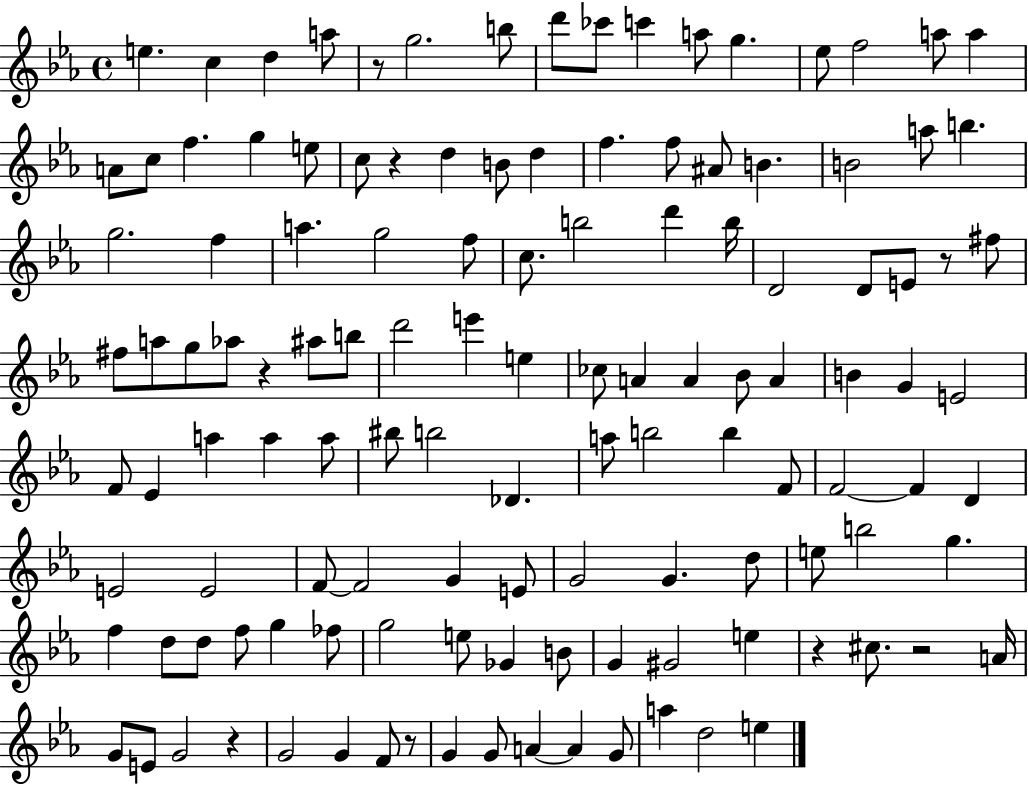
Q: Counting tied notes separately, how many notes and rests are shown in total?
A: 125